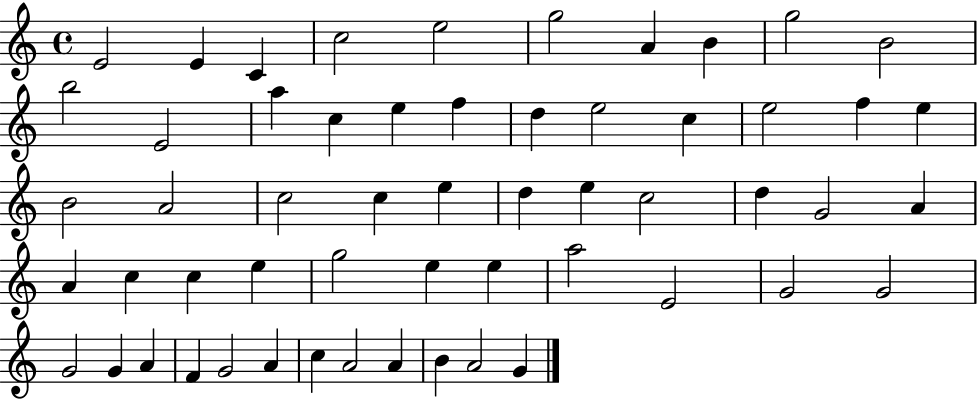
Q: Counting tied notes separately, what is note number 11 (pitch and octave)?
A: B5